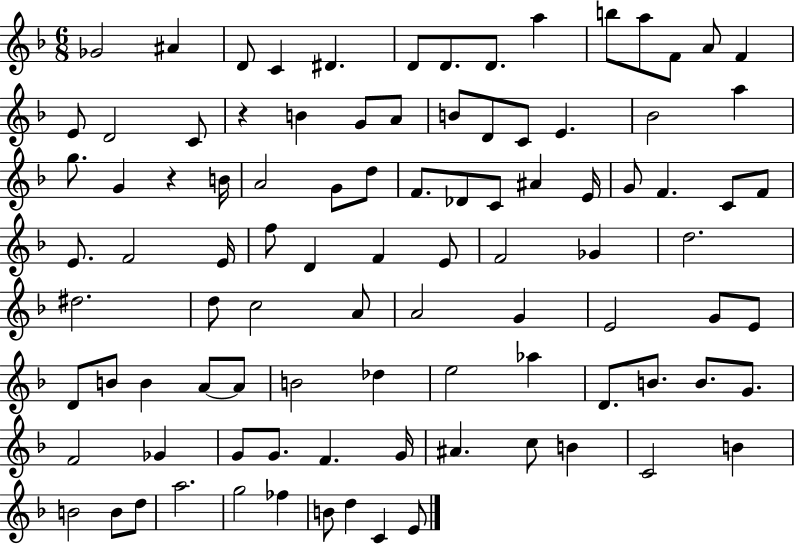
X:1
T:
M:6/8
L:1/8
K:F
_G4 ^A2 | D C2 ^D3 | D D3/2 D3/2 a2 | =b a F A F2 |
E D4 C | z2 =B2 G A | =B D C E3 | B4 a2 |
g3/2 G2 z2 =B/2 | A4 G d | F3/2 _D C ^A2 E/2 | G F3 C F |
E3/2 F4 E/2 | f D2 F2 E | F4 _G2 | d6 |
^d6 | d c4 A | A4 G2 | E4 G E |
D =B =B2 A- A | =B4 _d2 | e4 _a2 | D3/2 =B3/2 =B3/2 G3/2 |
F4 _G2 | G G3/2 F3 G/2 | ^A3 c =B2 | C4 =B2 |
=B4 =B d | a6 | g4 _f2 | =B d2 C2 E |]